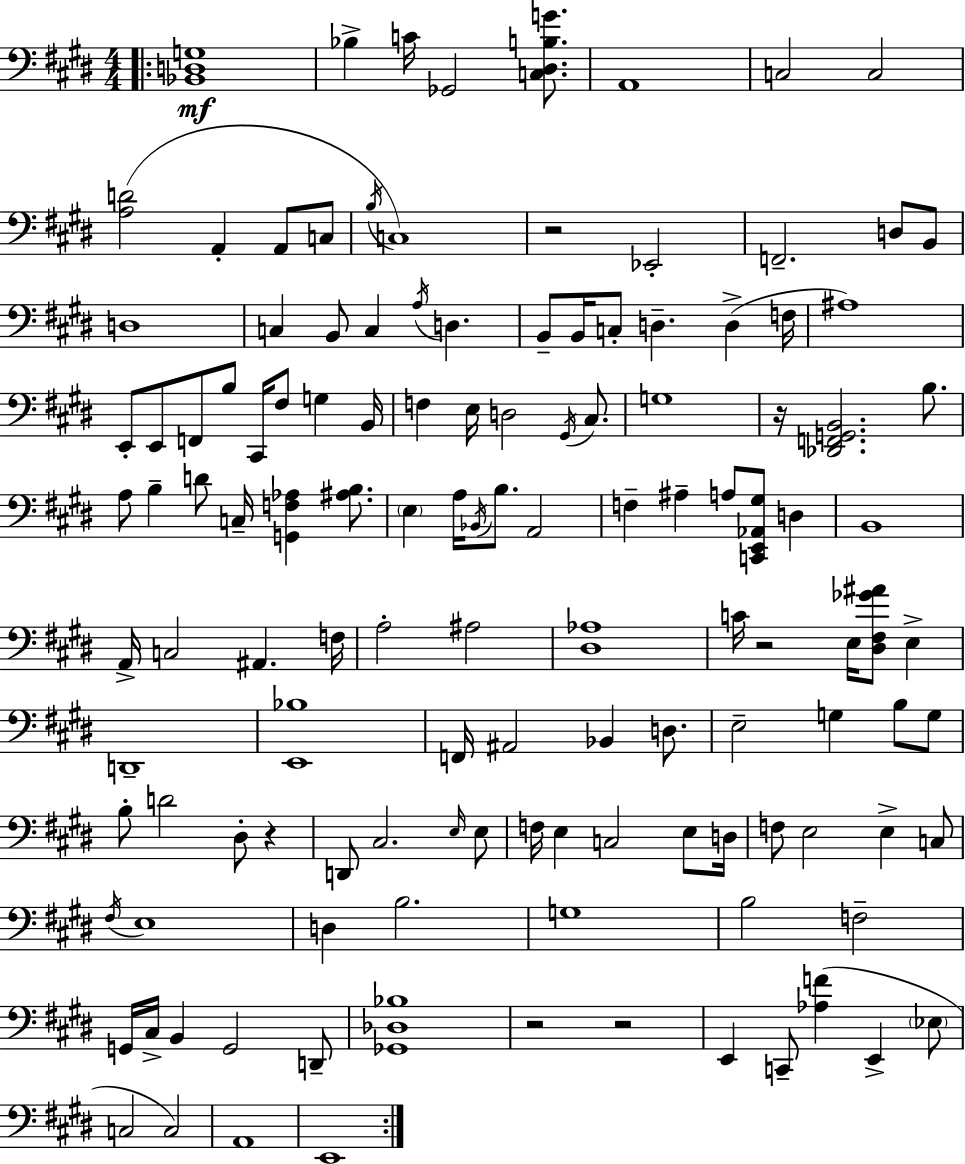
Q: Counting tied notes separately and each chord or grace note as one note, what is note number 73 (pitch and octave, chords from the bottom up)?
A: E3